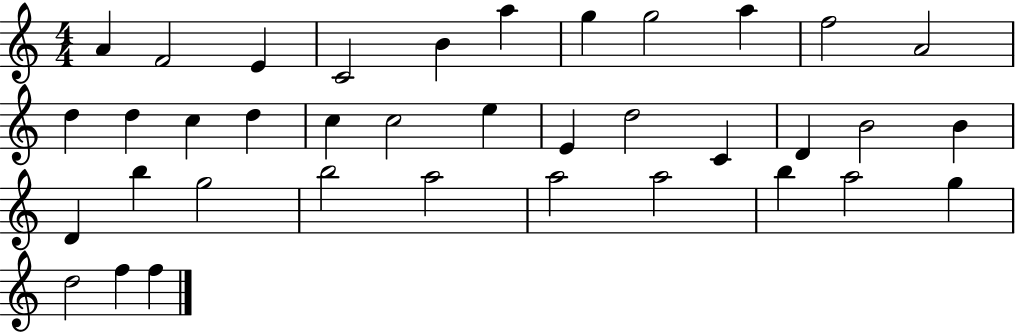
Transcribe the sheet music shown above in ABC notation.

X:1
T:
M:4/4
L:1/8
K:C
A2 F4 E2 | C4 B2 a2 | g2 g4 a2 | f4 A4 |
d2 d2 c2 d2 | c2 c4 e2 | E2 d4 C2 | D2 B4 B2 |
D2 b2 g4 | b4 a4 | a4 a4 | b2 a4 g2 |
d4 f2 f2 |]